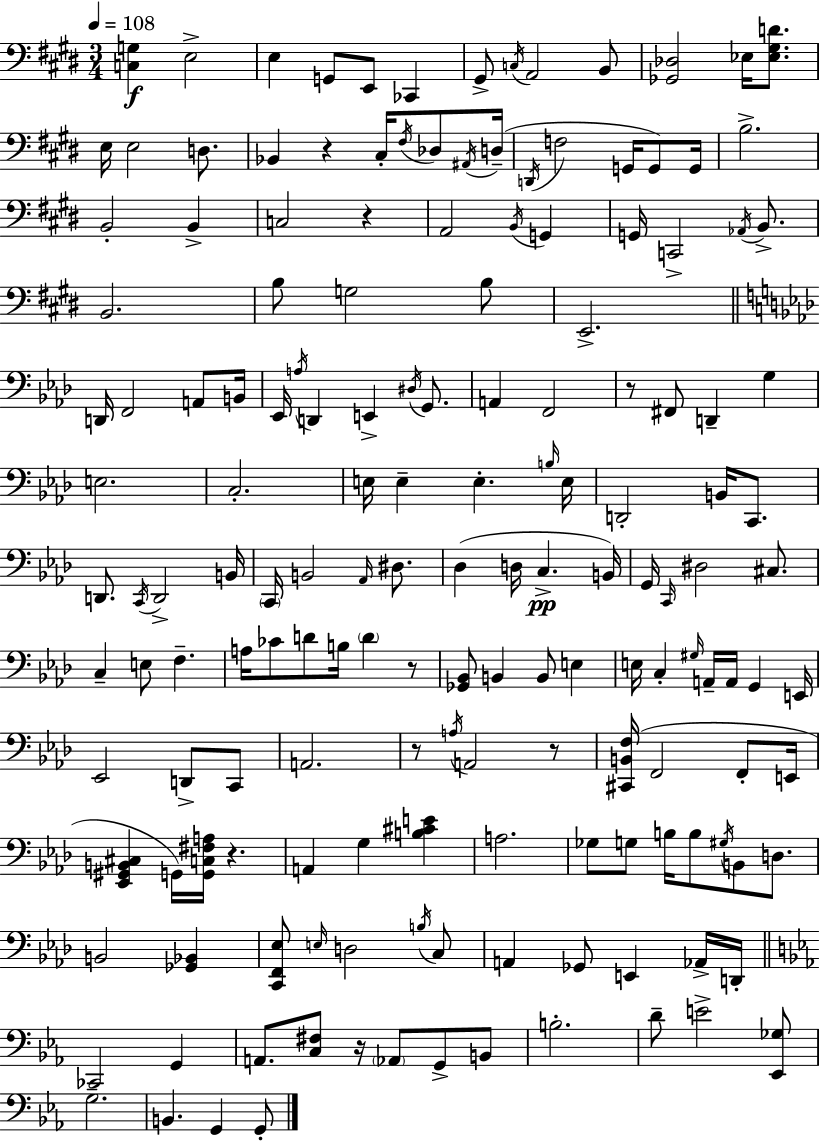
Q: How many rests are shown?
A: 8